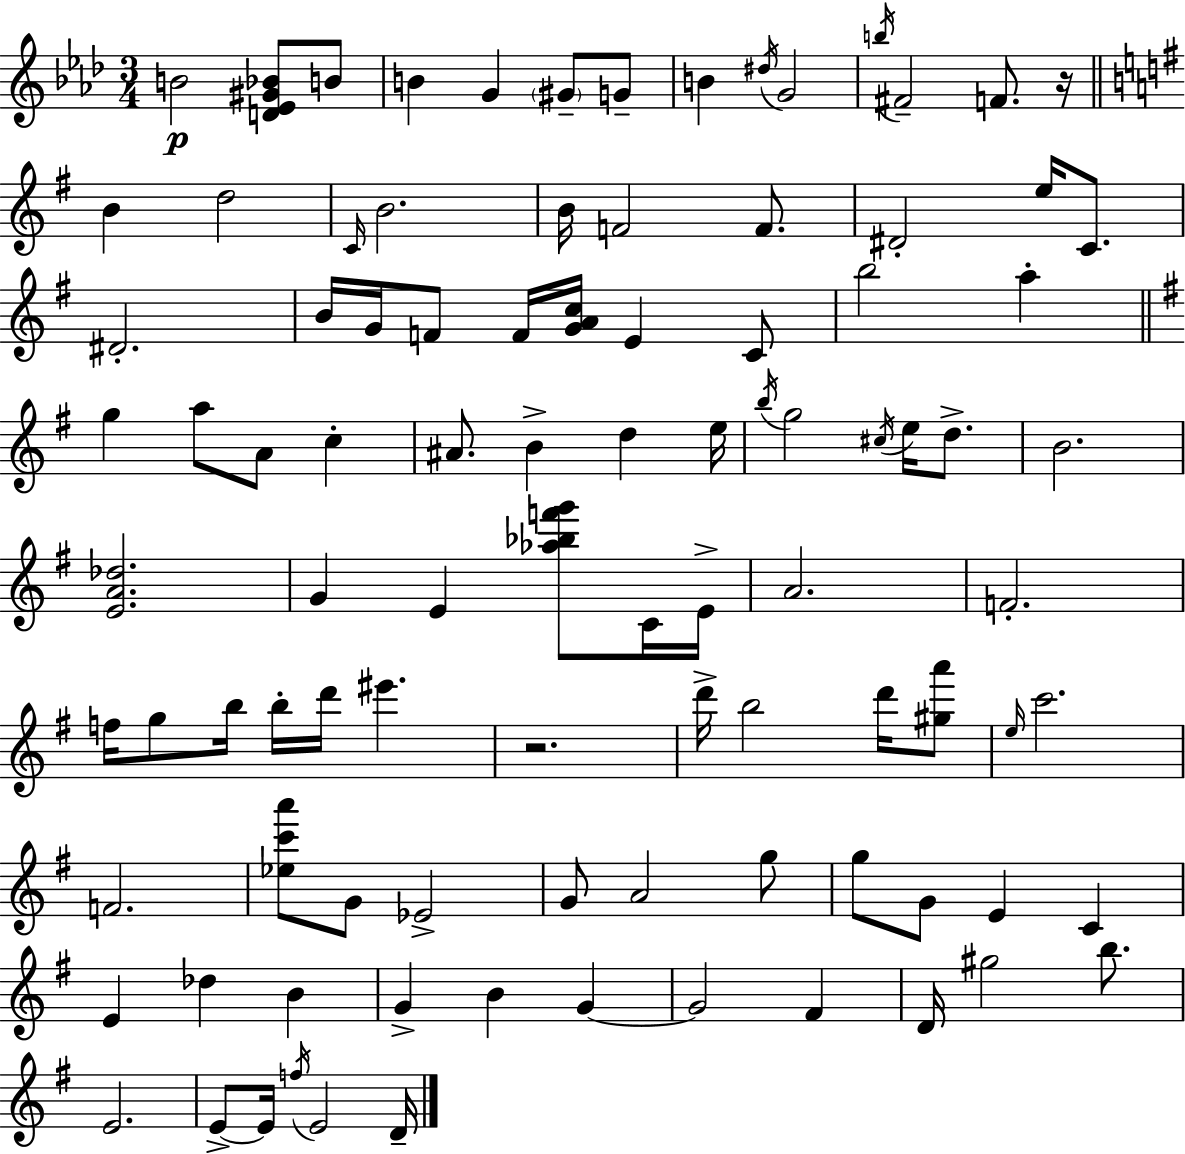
X:1
T:
M:3/4
L:1/8
K:Fm
!p!=B4 [=DE^G_B] =B | =B2 G2 !tenuto!^G !tenuto!=G | =B2 {/^d/2} G4 | {/=b/2} !tenuto!^F4 =F3/2 z/2 ||
K:G
B2 d4 | {C/2} B6 | B/2 =F4 =F3/2 | .^D4 e/2 C3/2 |
.^D6 | B/2 G/2 =F =F/2 [GAc]/2 E2 C | b4 .a2 ||
K:Em
g2 a A .c2 | ^A3/2 !accent!B2 d2 e/2 | {/b/2} g4 {/^c/2} e/2 !accent!d3/2 | B6 |
[EA_d]6 | G2 E2 [_a_b=f'g'] C/2 !accent!E/2 | A6 | .=F6 |
=f/2 g b/2 .b/2 d'/2 ^e'3 | z6 | !accent!d'/2 b4 d'/2 [^ga'] | {e/2} c'6 |
=F6 | [_ec'a'] G !accent!_E4 | G A4 g | g G E2 C2 |
E2 _d2 B2 | !accent!G2 B2 G2- | G4 F2 | D/2 ^g4 b3/2 |
E6 | !accent!E- E/2 {/=f/2} E4 !tenuto!D/2 |]